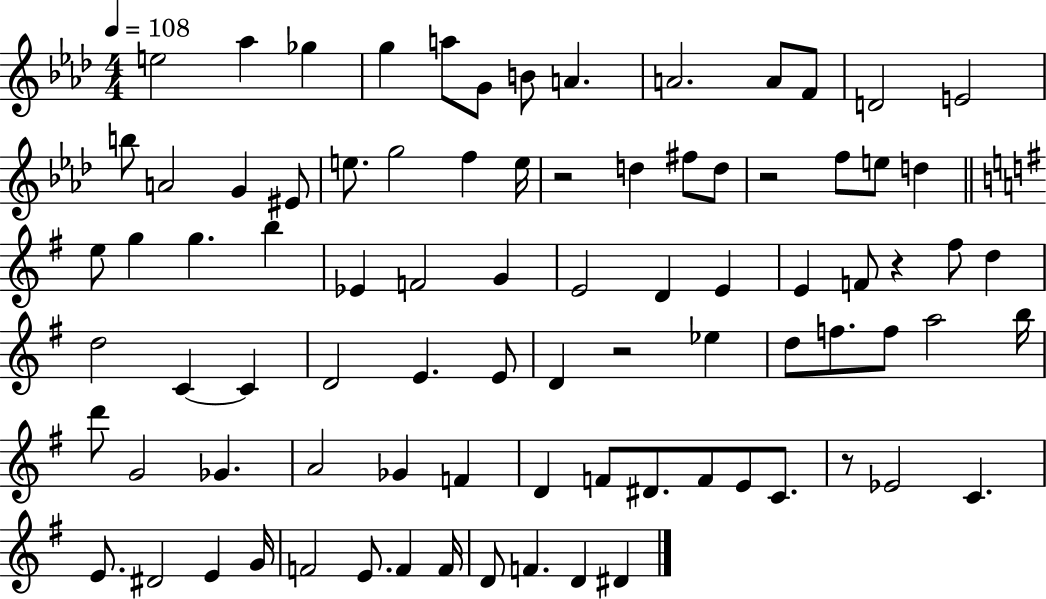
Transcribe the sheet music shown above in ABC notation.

X:1
T:
M:4/4
L:1/8
Q:1/4=108
K:Ab
=e4 a2 _g2 | g2 =a G =B =A3 | =A6 =A F | =D4 =E4 |
=b =A4 G2 ^E | =e3/2 g4 f2 =e/2 | z4 =d2 ^f =d | z4 f =e =d2 ||
K:Em
e g2 g3 b2 | _E2 =F4 G2 | E4 D2 E2 | E2 =F z2 ^f d2 |
d4 C2- C2 | D4 E3 E | D2 z4 _e2 | d =f3/2 =f a4 b/2 |
d' G4 _G3 | A4 _G2 =F2 | D2 =F ^D3/2 =F E C3/2 | z _E4 C3 |
E3/2 ^D4 E2 G/2 | =F4 E3/2 =F2 =F/2 | D =F3 D2 ^D2 |]